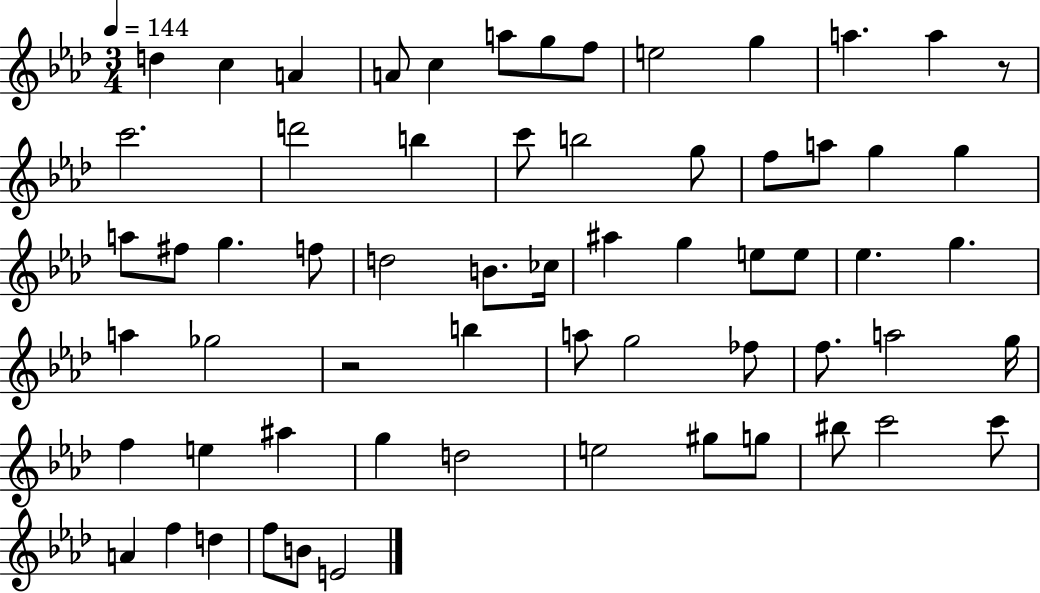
D5/q C5/q A4/q A4/e C5/q A5/e G5/e F5/e E5/h G5/q A5/q. A5/q R/e C6/h. D6/h B5/q C6/e B5/h G5/e F5/e A5/e G5/q G5/q A5/e F#5/e G5/q. F5/e D5/h B4/e. Cb5/s A#5/q G5/q E5/e E5/e Eb5/q. G5/q. A5/q Gb5/h R/h B5/q A5/e G5/h Fb5/e F5/e. A5/h G5/s F5/q E5/q A#5/q G5/q D5/h E5/h G#5/e G5/e B#5/e C6/h C6/e A4/q F5/q D5/q F5/e B4/e E4/h